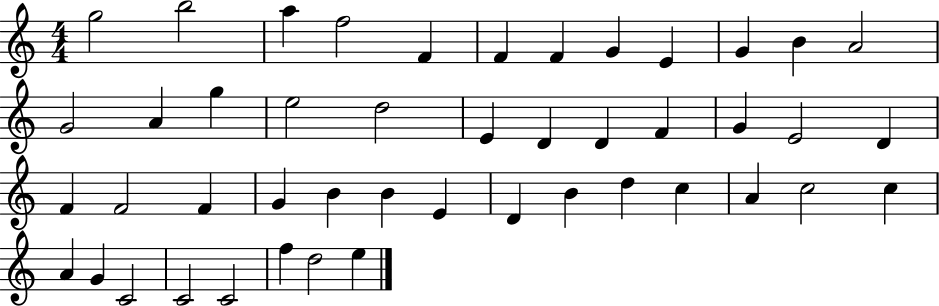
{
  \clef treble
  \numericTimeSignature
  \time 4/4
  \key c \major
  g''2 b''2 | a''4 f''2 f'4 | f'4 f'4 g'4 e'4 | g'4 b'4 a'2 | \break g'2 a'4 g''4 | e''2 d''2 | e'4 d'4 d'4 f'4 | g'4 e'2 d'4 | \break f'4 f'2 f'4 | g'4 b'4 b'4 e'4 | d'4 b'4 d''4 c''4 | a'4 c''2 c''4 | \break a'4 g'4 c'2 | c'2 c'2 | f''4 d''2 e''4 | \bar "|."
}